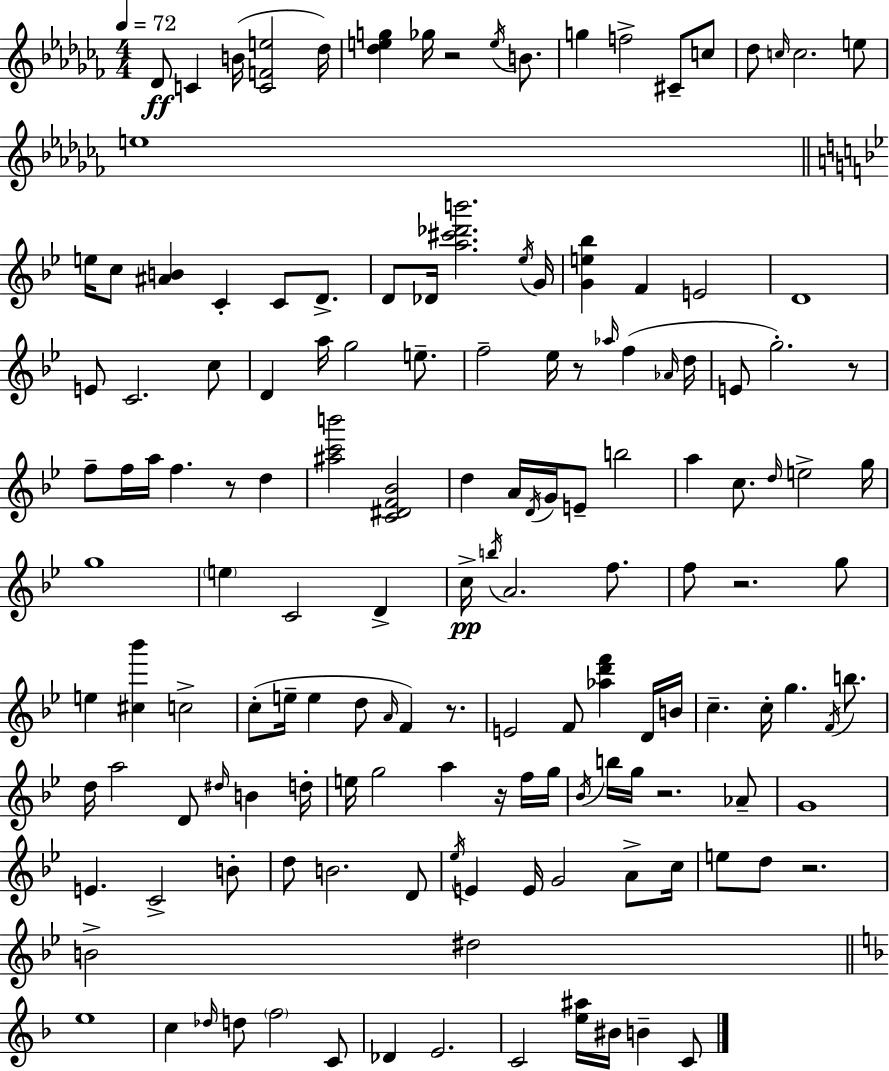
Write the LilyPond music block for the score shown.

{
  \clef treble
  \numericTimeSignature
  \time 4/4
  \key aes \minor
  \tempo 4 = 72
  des'8\ff c'4 b'16( <c' f' e''>2 des''16) | <des'' e'' g''>4 ges''16 r2 \acciaccatura { e''16 } b'8. | g''4 f''2-> cis'8-- c''8 | des''8 \grace { c''16 } c''2. e''8 | \break e''1 | \bar "||" \break \key bes \major e''16 c''8 <ais' b'>4 c'4-. c'8 d'8.-> | d'8 des'16 <a'' cis''' des''' b'''>2. \acciaccatura { ees''16 } g'16 | <g' e'' bes''>4 f'4 e'2 | d'1 | \break e'8 c'2. c''8 | d'4 a''16 g''2 e''8.-- | f''2-- ees''16 r8 \grace { aes''16 }( f''4 \grace { aes'16 } d''16 | e'8 g''2.-.) r8 | \break f''8-- f''16 a''16 f''4. r8 d''4 | <ais'' c''' b'''>2 <c' dis' f' bes'>2 | d''4 a'16 \acciaccatura { d'16 } g'16 e'8-- b''2 | a''4 c''8. \grace { d''16 } e''2-> g''16 | \break g''1 | \parenthesize e''4 c'2 d'4-> | c''16->\pp \acciaccatura { b''16 } a'2. f''8. | f''8 r2. g''8 | \break e''4 <cis'' bes'''>4 c''2-> | c''8-.( e''16-- e''4 d''8 \grace { a'16 } f'4) r8. | e'2 f'8 <aes'' d''' f'''>4 d'16 b'16 | c''4.-- c''16-. g''4. \acciaccatura { f'16 } b''8. | \break d''16 a''2 d'8 \grace { dis''16 } b'4 d''16-. | e''16 g''2 a''4 r16 f''16 g''16 | \acciaccatura { bes'16 } b''16 g''16 r2. aes'8-- | g'1 | \break e'4. c'2-> b'8-. | d''8 b'2. d'8 | \acciaccatura { ees''16 } e'4 e'16 g'2 a'8-> c''16 | e''8 d''8 r2. | \break b'2-> dis''2 | \bar "||" \break \key d \minor e''1 | c''4 \grace { des''16 } d''8 \parenthesize f''2 c'8 | des'4 e'2. | c'2 <e'' ais''>16 bis'16 b'4-- c'8 | \break \bar "|."
}